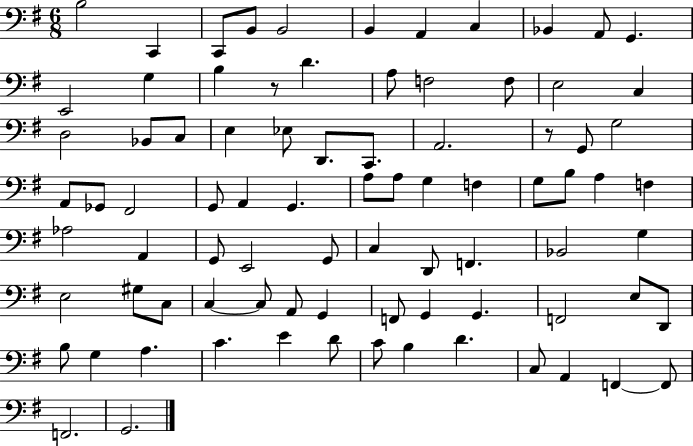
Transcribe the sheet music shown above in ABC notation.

X:1
T:
M:6/8
L:1/8
K:G clef=bass
B,4 C,,2 | C,, B,, B,,4 | B,,2 A,,2 C,2 | _B,,2 A,, G,,3 |
E,,4 G,2 | B,2 z D3 | A, =F,4 =F, | E,4 C,2 |
D,4 _B,, C, | E,2 _E, D,,3/2 C,,3/2 | A,,6 | z G,, G,4 |
A,, _G,, F,,4 | G,, A,,2 G,,3 | A, A, G,2 =F,2 | G, B, A,2 =F,2 |
_A,4 =A,,2 | G,, E,,4 G,, | C,2 D,, =F,,3 | _B,,4 G,2 |
E,4 ^G, C, | C,2- C, A,, G,,2 | =F,, G,,2 G,,3 | =F,,4 E, D,, |
B, G,2 A,3 | C3 E2 D | C B,2 D3 | C, A,,2 =F,,2- =F,, |
=F,,6 | G,,6 |]